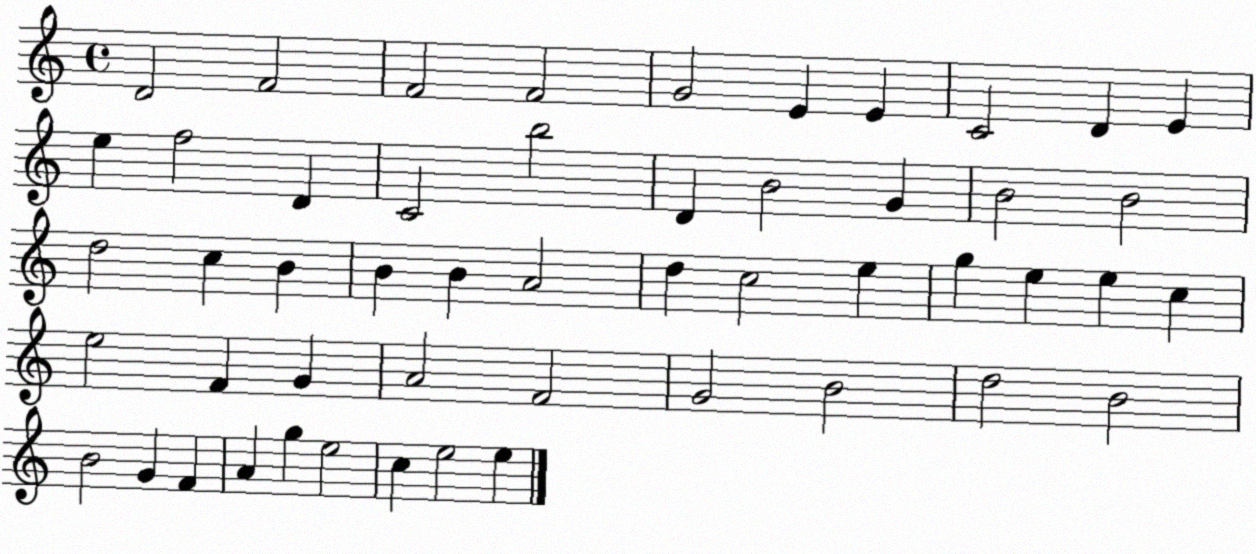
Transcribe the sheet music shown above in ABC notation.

X:1
T:
M:C
L:1/8
K:C
D4 F4 | F4 F4 | G4 E2 E2 | C4 D2 E2 |
e2 f4 D2 | C4 b4 | D2 B4 G2 | B4 B4 |
d4 c2 B2 | B2 B2 A4 | d2 c4 e2 | g2 e2 e2 c2 |
e4 F2 G2 | A4 F4 | G4 B4 | d4 B4 |
B4 G2 F2 | A2 g2 e4 | c2 e4 e2 |]